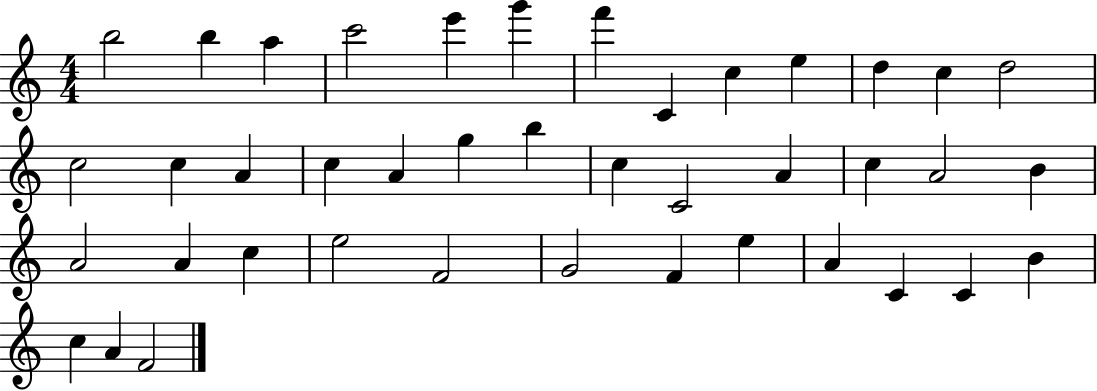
B5/h B5/q A5/q C6/h E6/q G6/q F6/q C4/q C5/q E5/q D5/q C5/q D5/h C5/h C5/q A4/q C5/q A4/q G5/q B5/q C5/q C4/h A4/q C5/q A4/h B4/q A4/h A4/q C5/q E5/h F4/h G4/h F4/q E5/q A4/q C4/q C4/q B4/q C5/q A4/q F4/h